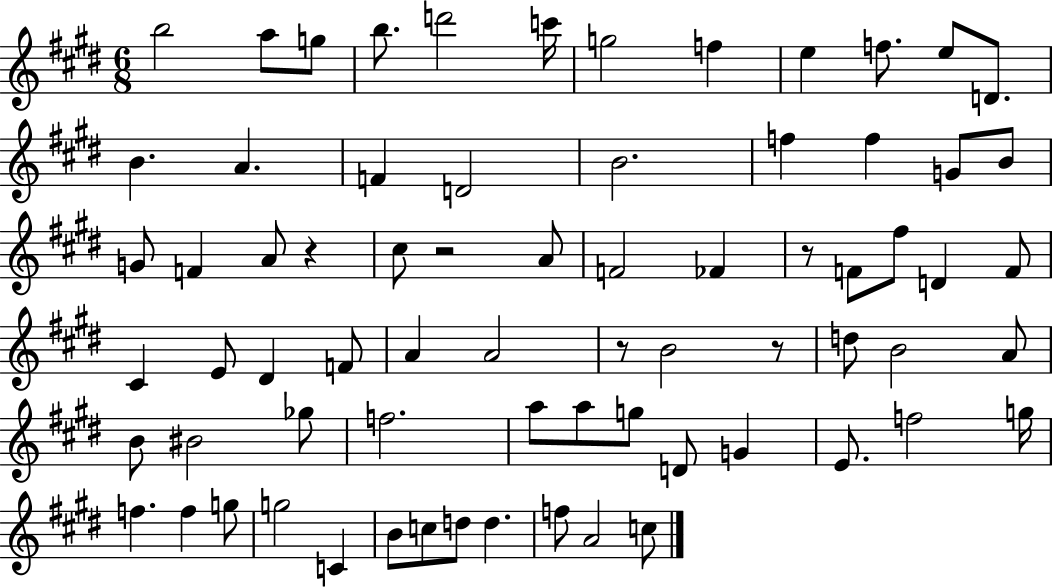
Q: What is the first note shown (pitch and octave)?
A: B5